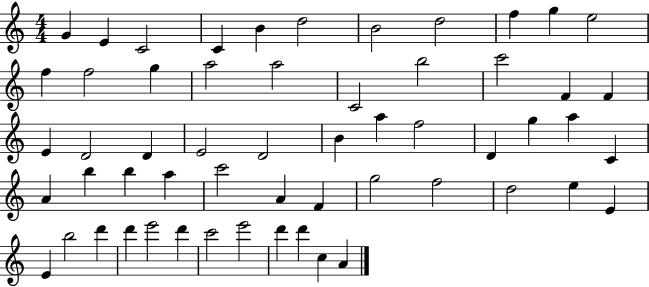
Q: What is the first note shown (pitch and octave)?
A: G4